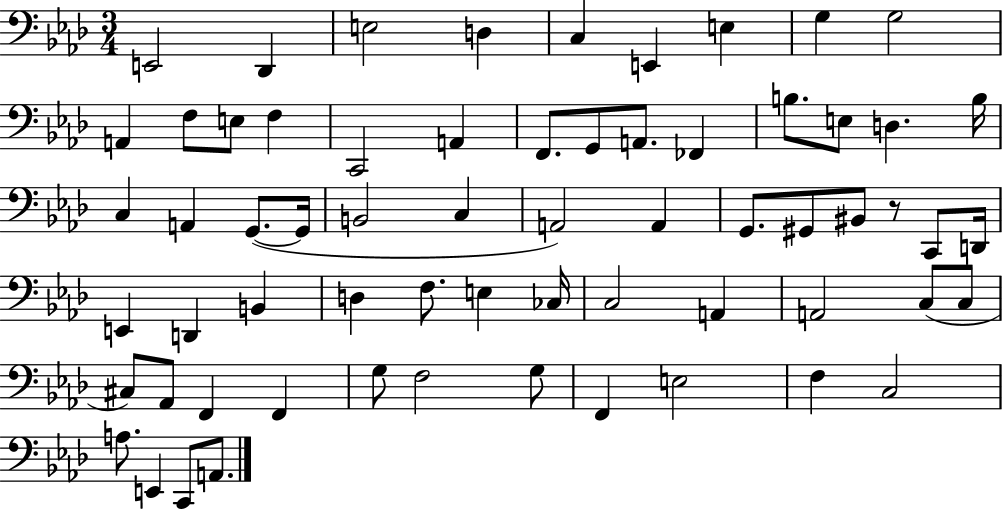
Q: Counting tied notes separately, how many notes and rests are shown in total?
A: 64